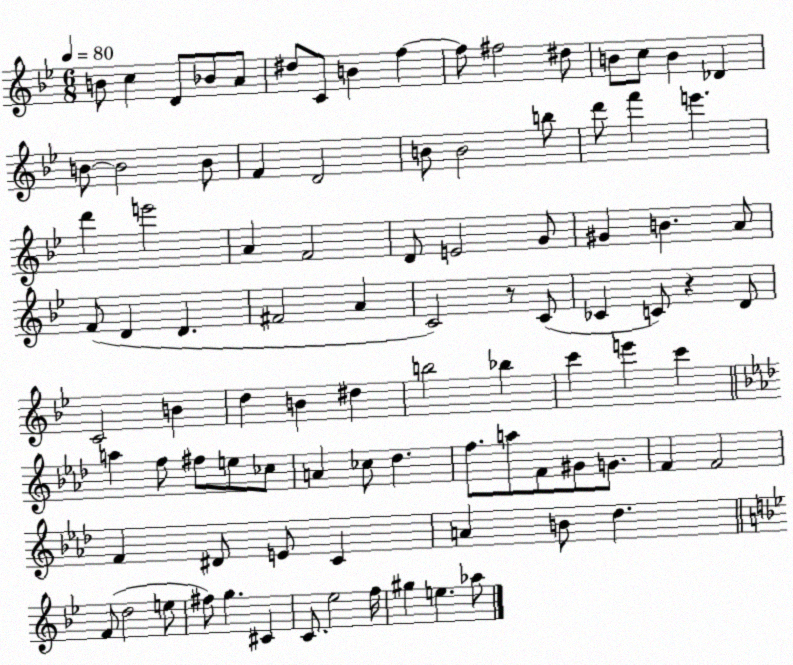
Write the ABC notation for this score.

X:1
T:
M:6/8
L:1/8
Q:1/4=80
K:Bb
=B c2 D _B A | ^d C =B2 f2- | f ^f4 ^d | =B c =B2 _D2 |
=B- =B4 =B | F2 D4 | =B =B4 =b | d' f'2 =e'3 |
d'2 =e'4 | A2 F4 | D =E4 G | ^G2 =B3 A |
(F D2 D3 | ^F4 A2 | C4) z (C | _C2 =C) z2 D |
C4 =B2 | d2 =B2 ^d2 | =b4 _b2 | c'2 =e'2 c'2 ||
K:Ab
=a2 f ^f =e _c | =A2 _c d3 | f3/2 =a F ^G =G3/2 | F2 F4 |
F2 ^D =E C2 | =A2 =B d3 ||
K:Bb
(F d4 =e | ^f) g3 ^C2 | C3/2 e4 f/2 | ^g2 =e3 _a |]